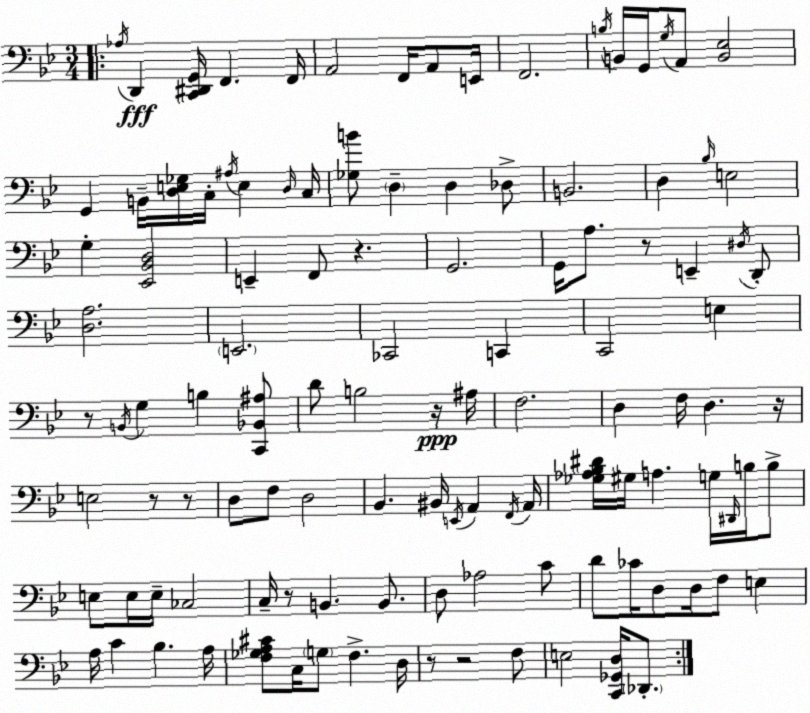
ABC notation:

X:1
T:
M:3/4
L:1/8
K:Bb clef=bass
|: {/_A,/2} !fff!D,,2 [C,,^D,,G,,]/2 F,,3 F,,/2 | A,,4 F,,/2 A,, =E,,/2 | F,,6 | {/=B,/2} =B,,/2 G,,/2 {/G,/2} A,, [=B,,E,]4 |
G,,2 !tenuto!=B,,/2 [D,=E,_G,]/2 .C,/2 {/^A,/2} =E,2 {D,/2} C,/2 | [_G,=B] !tenuto!D,2 D,2 !accent!_D, | =B,,6 | D,2 {B,/2} =E,4 |
.G,2 [E,,B,,D,]4 | !tenuto!=E,,2 F,, z3 | G,,6 | G,,/2 A,3/2 z !tenuto!=E,,2 {/^D,/2} .=D,, |
[D,A,]6 | =E,,6 | _C,,4 =C,,2 | C,,4 =E,2 |
z {/=B,,/2} G,2 =B,2 [C,,_B,,^A,] | D =B,4 !ppp!z/2 ^A,/2 | F,6 | D,2 F,/2 D,3 z/2 |
=E,4 z z | D, F, D,4 | B,,3 ^B,,/2 {/=E,,/2} A,,2 {/F,,/2} A,,/2 | [_G,_A,B,^D]/2 ^G,/2 =A,3 =G,/2 {^D,,/2} =B,/2 !accent!=B, |
=E, =E,/2 !tenuto!=E,/2 _C,4 | !tenuto!C,/2 z =B,,3 =B,,3/2 | D, _A,4 C | D _C/2 D, D,/2 F, =E,2 |
A,/2 C2 B,3 A,/2 | [F,_G,A,^C] =C,/2 =G, !accent!F,3 D,/2 | z z4 F, | =E,4 [C,,_G,,D,]/2 ._D,,3/2 :|